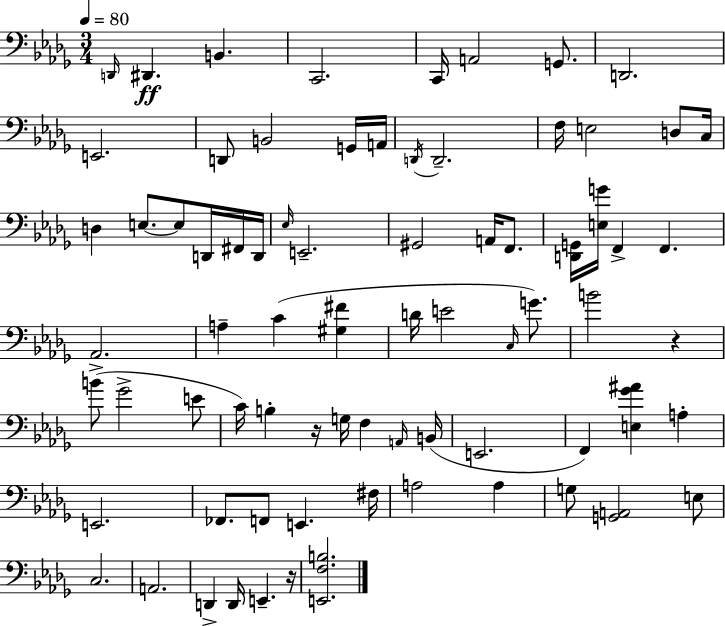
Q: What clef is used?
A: bass